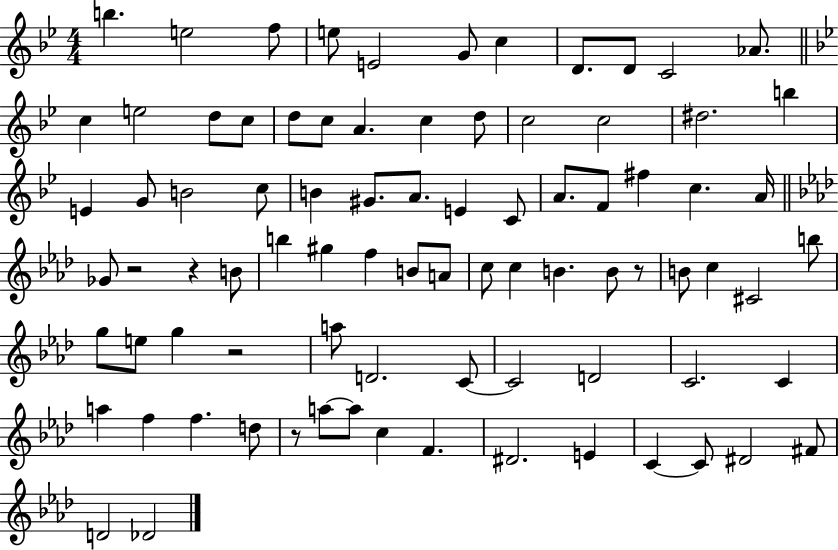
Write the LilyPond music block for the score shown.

{
  \clef treble
  \numericTimeSignature
  \time 4/4
  \key bes \major
  b''4. e''2 f''8 | e''8 e'2 g'8 c''4 | d'8. d'8 c'2 aes'8. | \bar "||" \break \key g \minor c''4 e''2 d''8 c''8 | d''8 c''8 a'4. c''4 d''8 | c''2 c''2 | dis''2. b''4 | \break e'4 g'8 b'2 c''8 | b'4 gis'8. a'8. e'4 c'8 | a'8. f'8 fis''4 c''4. a'16 | \bar "||" \break \key f \minor ges'8 r2 r4 b'8 | b''4 gis''4 f''4 b'8 a'8 | c''8 c''4 b'4. b'8 r8 | b'8 c''4 cis'2 b''8 | \break g''8 e''8 g''4 r2 | a''8 d'2. c'8~ | c'2 d'2 | c'2. c'4 | \break a''4 f''4 f''4. d''8 | r8 a''8~ a''8 c''4 f'4. | dis'2. e'4 | c'4~ c'8 dis'2 fis'8 | \break d'2 des'2 | \bar "|."
}